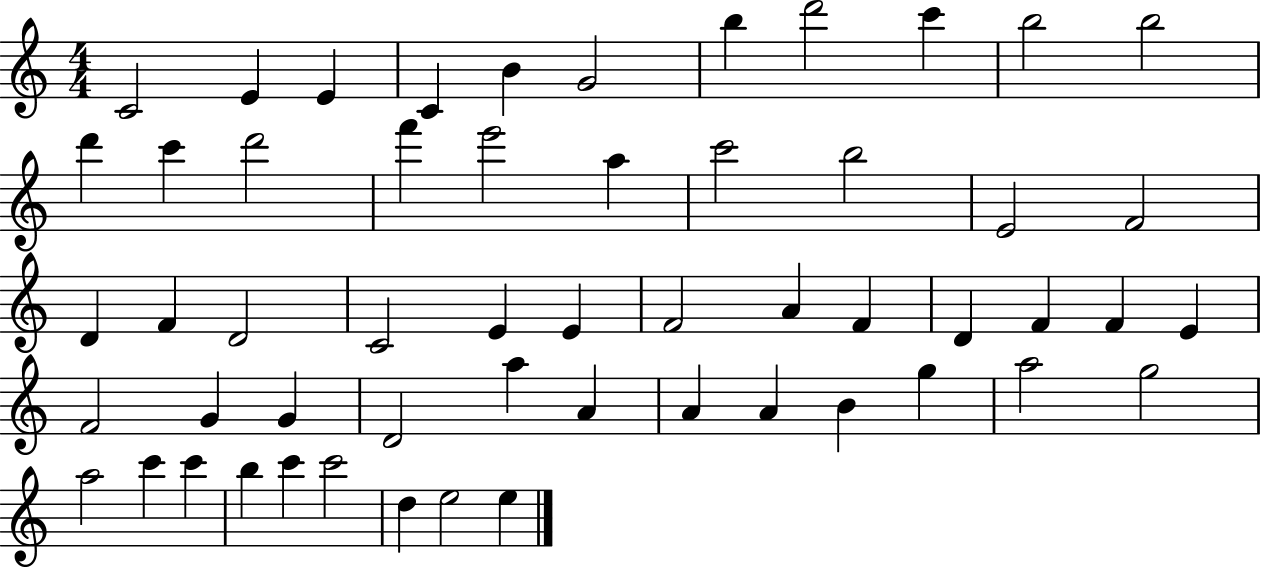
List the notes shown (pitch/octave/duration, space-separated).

C4/h E4/q E4/q C4/q B4/q G4/h B5/q D6/h C6/q B5/h B5/h D6/q C6/q D6/h F6/q E6/h A5/q C6/h B5/h E4/h F4/h D4/q F4/q D4/h C4/h E4/q E4/q F4/h A4/q F4/q D4/q F4/q F4/q E4/q F4/h G4/q G4/q D4/h A5/q A4/q A4/q A4/q B4/q G5/q A5/h G5/h A5/h C6/q C6/q B5/q C6/q C6/h D5/q E5/h E5/q